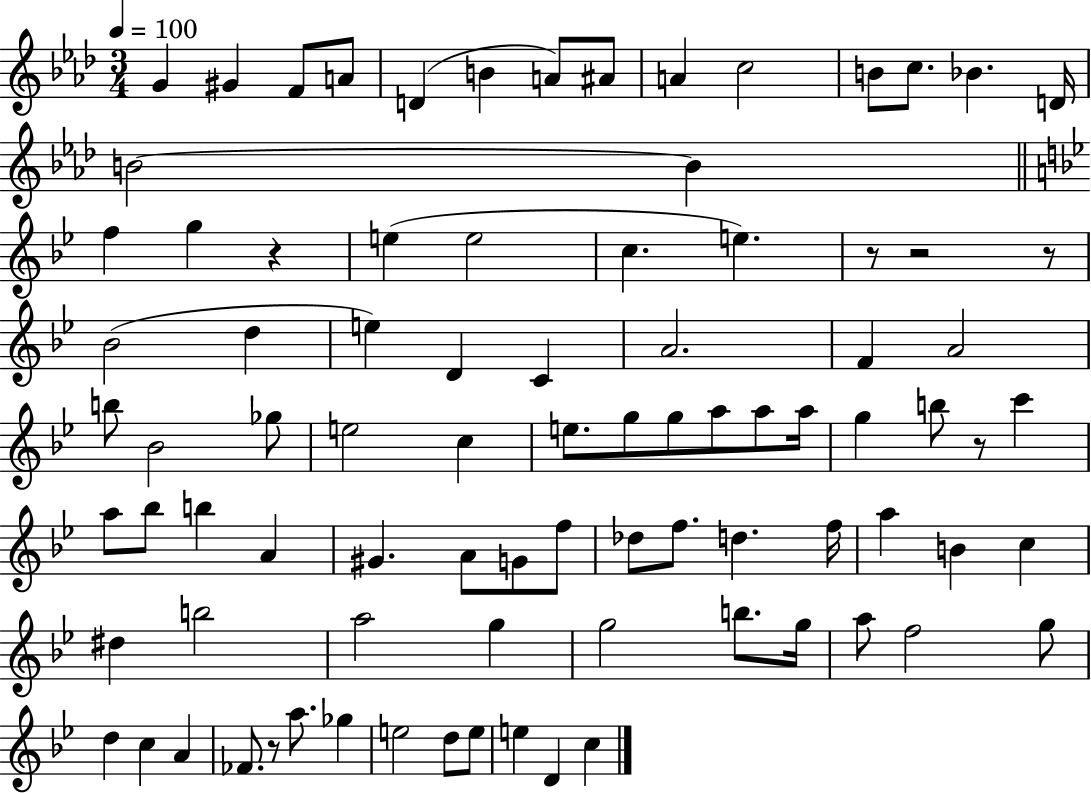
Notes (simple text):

G4/q G#4/q F4/e A4/e D4/q B4/q A4/e A#4/e A4/q C5/h B4/e C5/e. Bb4/q. D4/s B4/h B4/q F5/q G5/q R/q E5/q E5/h C5/q. E5/q. R/e R/h R/e Bb4/h D5/q E5/q D4/q C4/q A4/h. F4/q A4/h B5/e Bb4/h Gb5/e E5/h C5/q E5/e. G5/e G5/e A5/e A5/e A5/s G5/q B5/e R/e C6/q A5/e Bb5/e B5/q A4/q G#4/q. A4/e G4/e F5/e Db5/e F5/e. D5/q. F5/s A5/q B4/q C5/q D#5/q B5/h A5/h G5/q G5/h B5/e. G5/s A5/e F5/h G5/e D5/q C5/q A4/q Fb4/e. R/e A5/e. Gb5/q E5/h D5/e E5/e E5/q D4/q C5/q